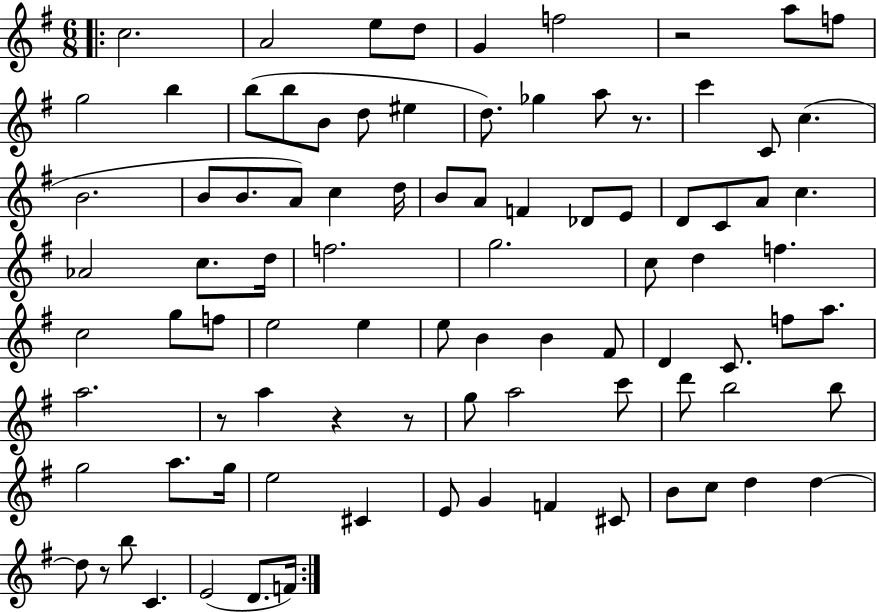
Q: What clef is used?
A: treble